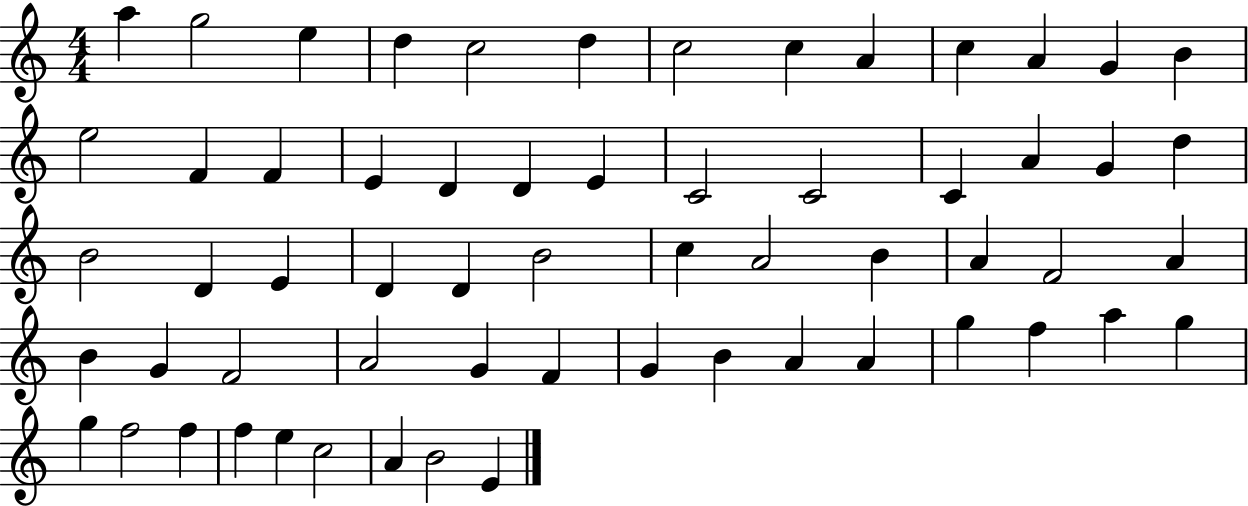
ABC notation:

X:1
T:
M:4/4
L:1/8
K:C
a2 g4 e2 | d2 c4 d2 | c4 c2 A2 | c2 A2 G2 B2 |
e4 F2 F2 | E2 D2 D2 E2 | C4 C4 | C2 A2 G2 d2 |
B4 D2 E2 | D2 D2 B4 | c2 A4 B2 | A2 F4 A2 |
B2 G2 F4 | A4 G2 F2 | G2 B2 A2 A2 | g2 f2 a2 g2 |
g2 f4 f2 | f2 e2 c4 | A2 B4 E2 |]